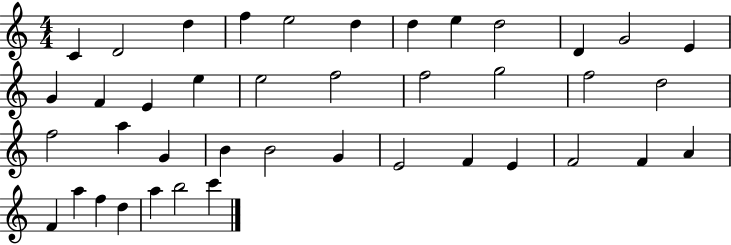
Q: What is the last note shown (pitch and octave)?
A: C6